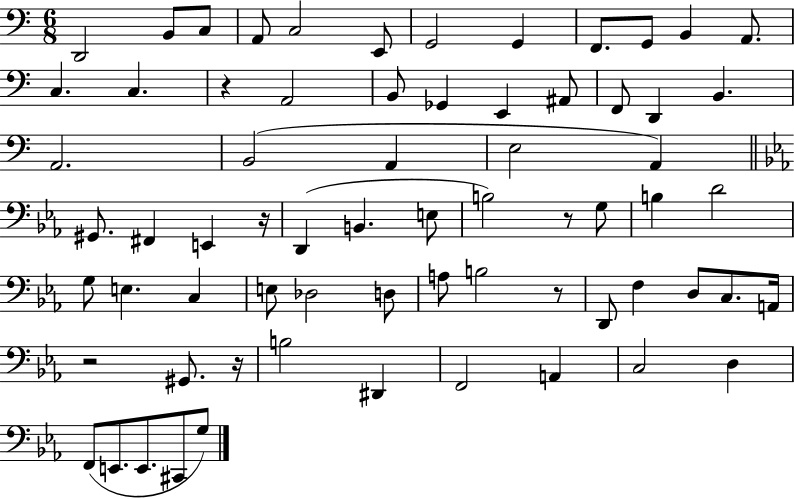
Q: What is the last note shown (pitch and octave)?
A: G3